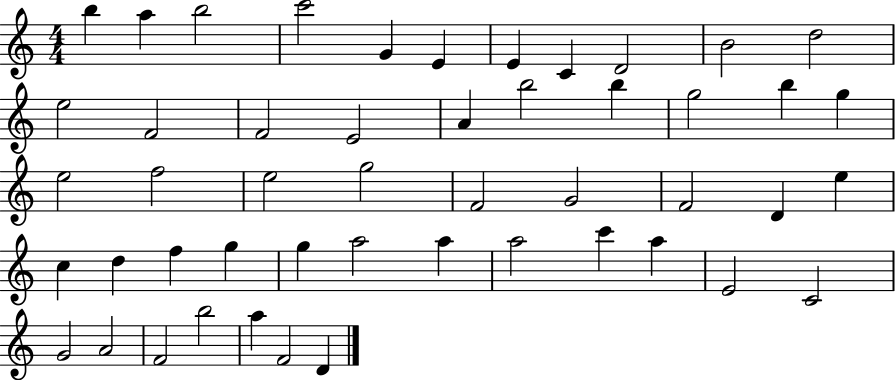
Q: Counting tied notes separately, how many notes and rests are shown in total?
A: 49